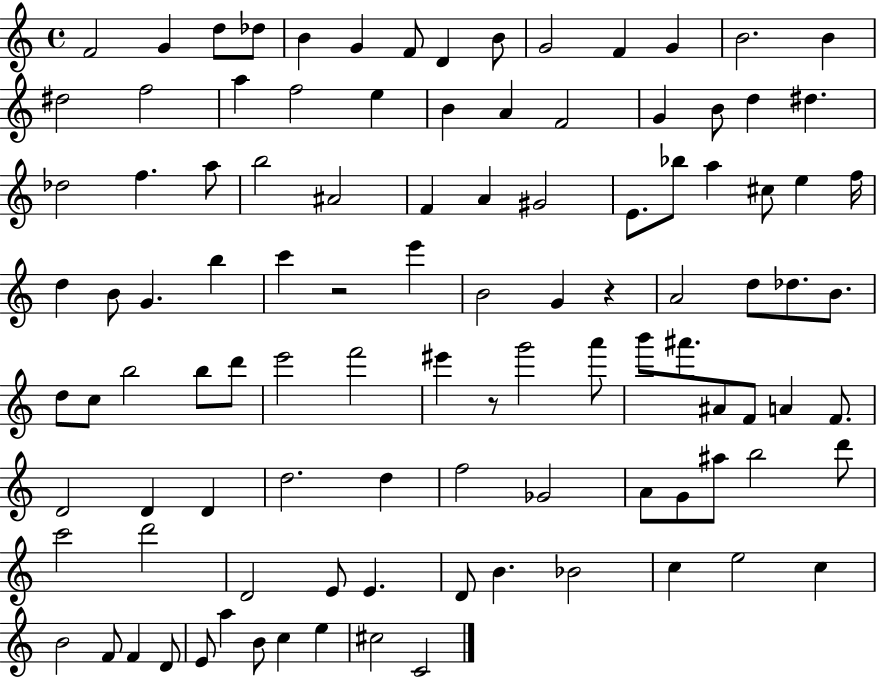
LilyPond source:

{
  \clef treble
  \time 4/4
  \defaultTimeSignature
  \key c \major
  f'2 g'4 d''8 des''8 | b'4 g'4 f'8 d'4 b'8 | g'2 f'4 g'4 | b'2. b'4 | \break dis''2 f''2 | a''4 f''2 e''4 | b'4 a'4 f'2 | g'4 b'8 d''4 dis''4. | \break des''2 f''4. a''8 | b''2 ais'2 | f'4 a'4 gis'2 | e'8. bes''8 a''4 cis''8 e''4 f''16 | \break d''4 b'8 g'4. b''4 | c'''4 r2 e'''4 | b'2 g'4 r4 | a'2 d''8 des''8. b'8. | \break d''8 c''8 b''2 b''8 d'''8 | e'''2 f'''2 | eis'''4 r8 g'''2 a'''8 | b'''8 ais'''8. ais'8 f'8 a'4 f'8. | \break d'2 d'4 d'4 | d''2. d''4 | f''2 ges'2 | a'8 g'8 ais''8 b''2 d'''8 | \break c'''2 d'''2 | d'2 e'8 e'4. | d'8 b'4. bes'2 | c''4 e''2 c''4 | \break b'2 f'8 f'4 d'8 | e'8 a''4 b'8 c''4 e''4 | cis''2 c'2 | \bar "|."
}